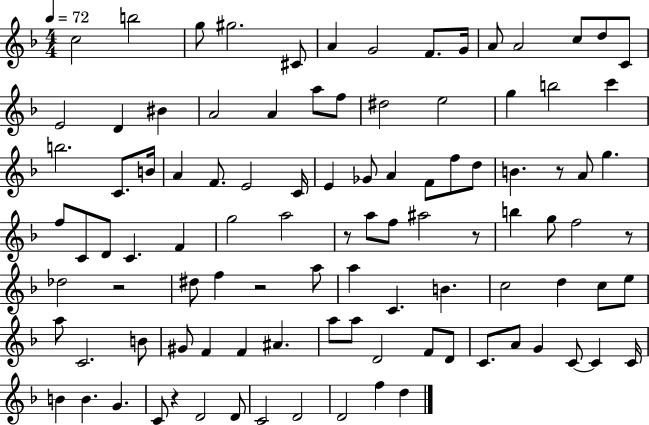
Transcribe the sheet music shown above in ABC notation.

X:1
T:
M:4/4
L:1/8
Q:1/4=72
K:F
c4 =b4 | g ^g6 ^C | A2 G4 F3/2 G/2 | A A4 c d C |
E4 D2 ^B2 | A4 A2 a f | ^d4 e4 | g2 =b4 c'2 |
=b6 C3/2 =B/2 | A2 F3/2 E4 C/2 | E2 _G A2 F f d | =B3 z A g3 |
f C D C3 F2 | g4 a4 | z a f ^a4 z | =b2 g f4 z |
_d4 z4 | ^d f2 z4 a | a2 C3 =B3 | c4 d2 c e |
a C6 =B | ^G F2 F2 ^A3 | a a D4 F D | C3/2 A G2 C- C2 C/2 |
=B2 =B3 G3 | C z2 D4 D | C4 D4 | D4 f2 d2 |]